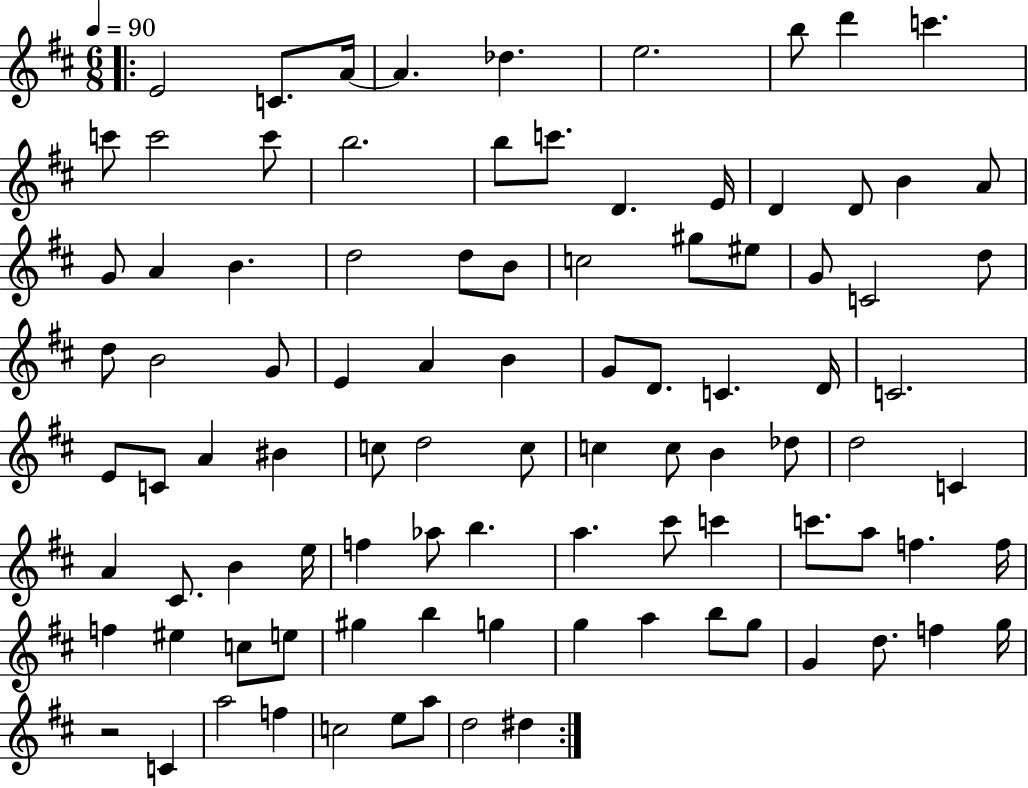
E4/h C4/e. A4/s A4/q. Db5/q. E5/h. B5/e D6/q C6/q. C6/e C6/h C6/e B5/h. B5/e C6/e. D4/q. E4/s D4/q D4/e B4/q A4/e G4/e A4/q B4/q. D5/h D5/e B4/e C5/h G#5/e E#5/e G4/e C4/h D5/e D5/e B4/h G4/e E4/q A4/q B4/q G4/e D4/e. C4/q. D4/s C4/h. E4/e C4/e A4/q B#4/q C5/e D5/h C5/e C5/q C5/e B4/q Db5/e D5/h C4/q A4/q C#4/e. B4/q E5/s F5/q Ab5/e B5/q. A5/q. C#6/e C6/q C6/e. A5/e F5/q. F5/s F5/q E#5/q C5/e E5/e G#5/q B5/q G5/q G5/q A5/q B5/e G5/e G4/q D5/e. F5/q G5/s R/h C4/q A5/h F5/q C5/h E5/e A5/e D5/h D#5/q